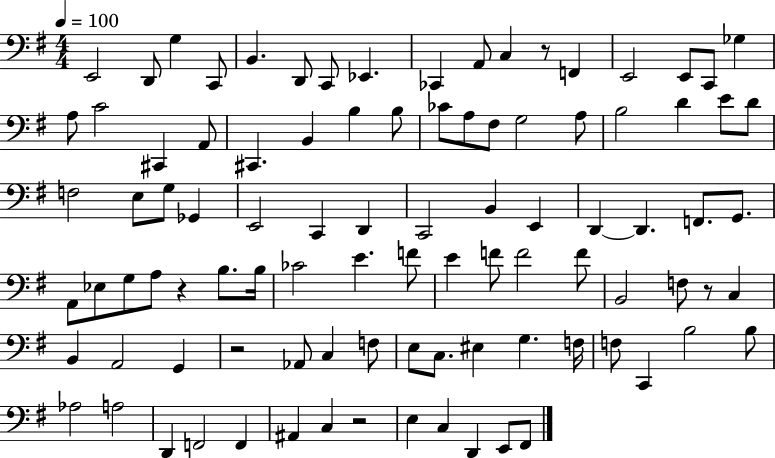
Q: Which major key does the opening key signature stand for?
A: G major